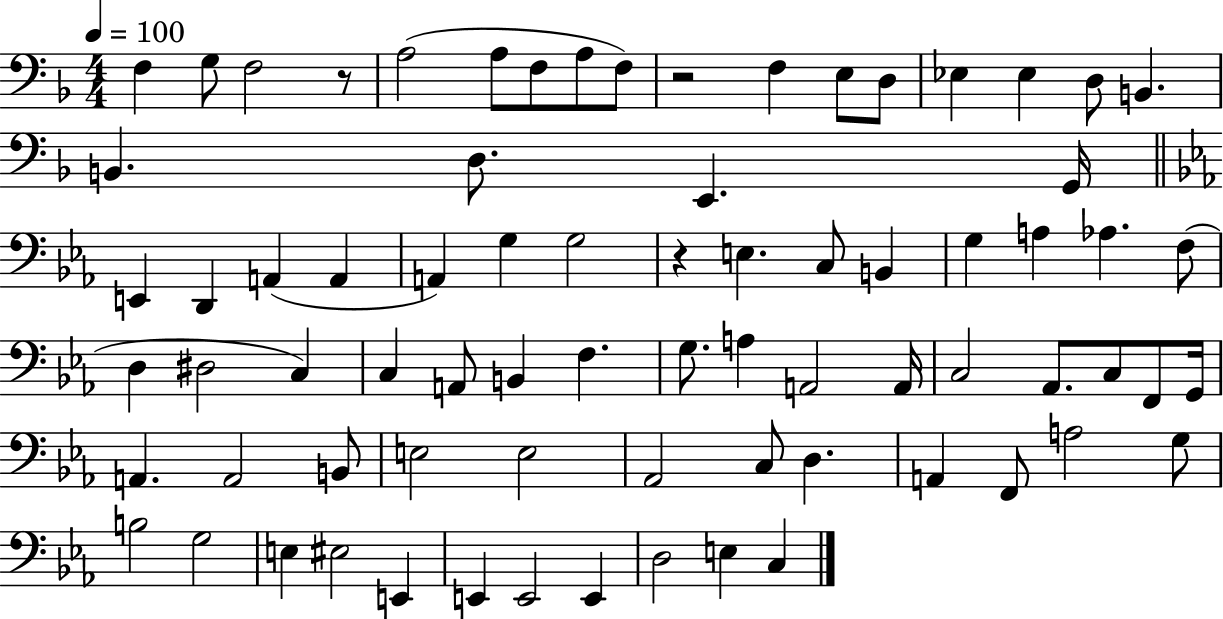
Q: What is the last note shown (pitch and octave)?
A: C3